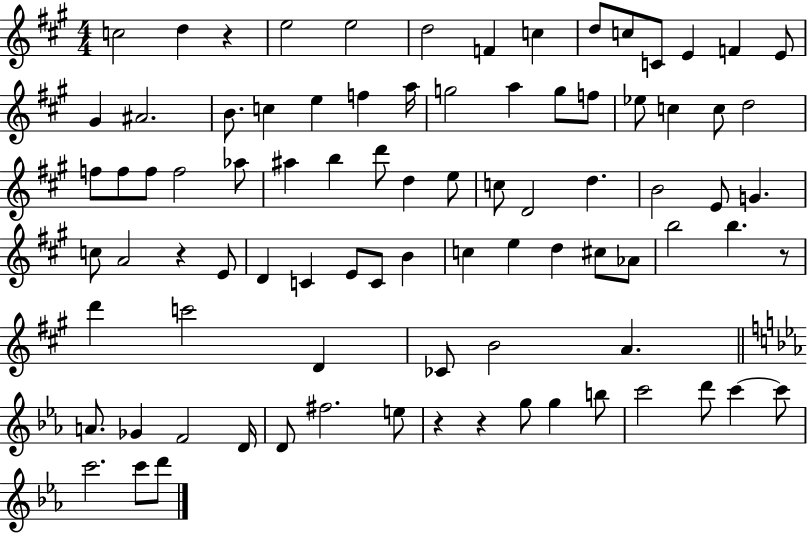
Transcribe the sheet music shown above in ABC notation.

X:1
T:
M:4/4
L:1/8
K:A
=c4 d2 z2 | e4 e4 | d4 =F2 =c2 | d =c =C E2 =F2 E |
G2 ^A6 | B3/2 =c2 e2 =f2 a/2 | =g4 a2 =g =f | _e =c2 =c d4 |
=f =f =f =f4 _a | ^a2 b2 d' d2 e | =c D4 d3 | B4 E =G3 |
=c A4 z2 E | D2 =C2 E =C B2 | =c2 e2 d2 ^c _A | b4 b3 z |
d'2 =c'4 D2 | _C B4 A3 ||
K:Eb
=A3/2 _G2 F4 D/2 | D ^f6 =e | z2 z2 g g2 =b | c'4 d' c'2- c' |
c'6 c' d' |]